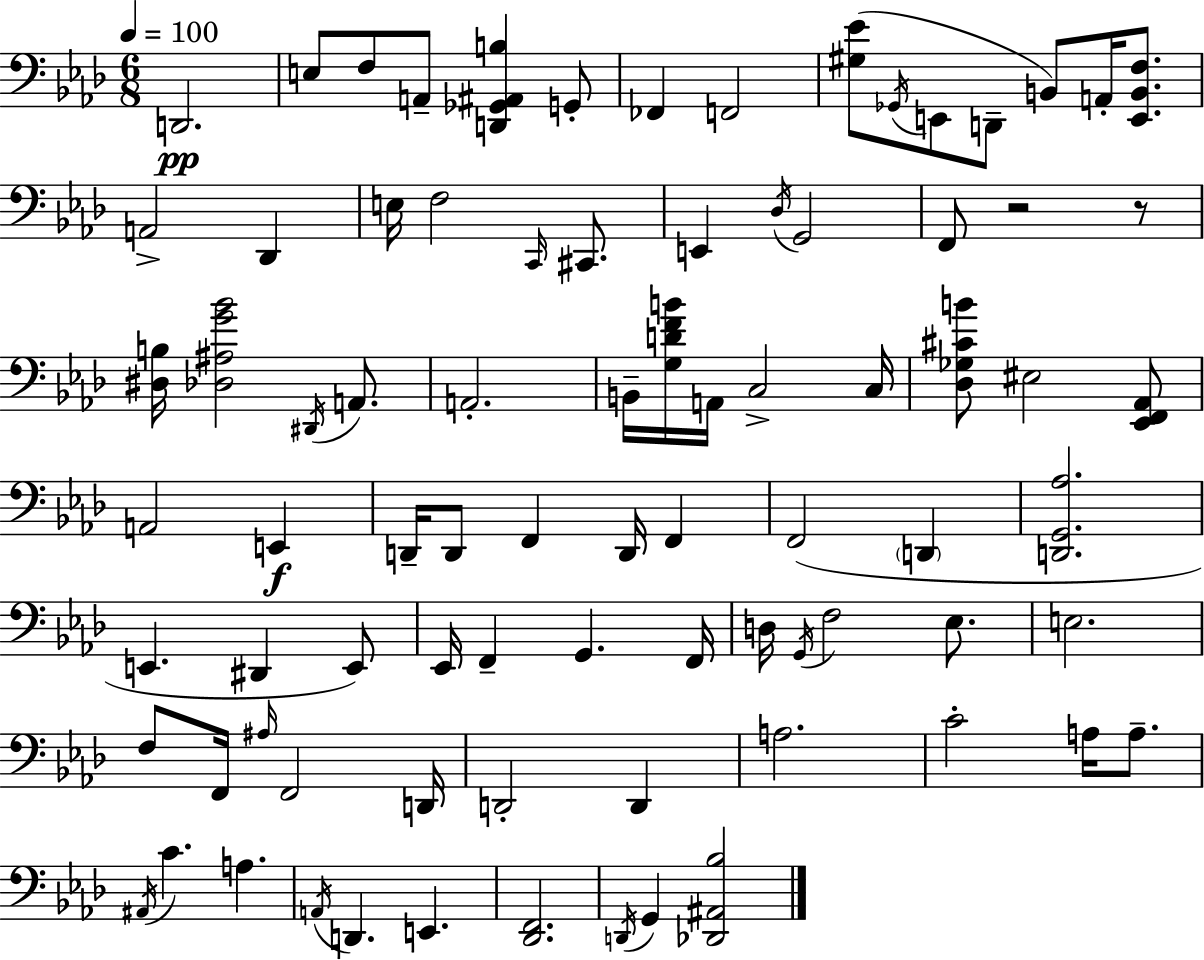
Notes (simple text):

D2/h. E3/e F3/e A2/e [D2,Gb2,A#2,B3]/q G2/e Fb2/q F2/h [G#3,Eb4]/e {Gb2/s} E2/e D2/e B2/e A2/s [E2,B2,F3]/e. A2/h Db2/q E3/s F3/h {C2/s} C#2/e. E2/q {Db3/s} G2/h F2/e R/h R/e [D#3,B3]/s [Db3,A#3,G4,Bb4]/h {D#2/s} A2/e. A2/h. B2/s [G3,D4,F4,B4]/s A2/s C3/h C3/s [Db3,Gb3,C#4,B4]/e E#3/h [Eb2,F2,Ab2]/e A2/h E2/q D2/s D2/e F2/q D2/s F2/q F2/h D2/q [D2,G2,Ab3]/h. E2/q. D#2/q E2/e Eb2/s F2/q G2/q. F2/s D3/s {G2/s} F3/h Eb3/e. E3/h. F3/e F2/s {A#3/s} F2/h D2/s D2/h D2/q A3/h. C4/h A3/s A3/e. {A#2/s} C4/q. A3/q. {A2/s} D2/q. E2/q. [Db2,F2]/h. {D2/s} G2/q [Db2,A#2,Bb3]/h